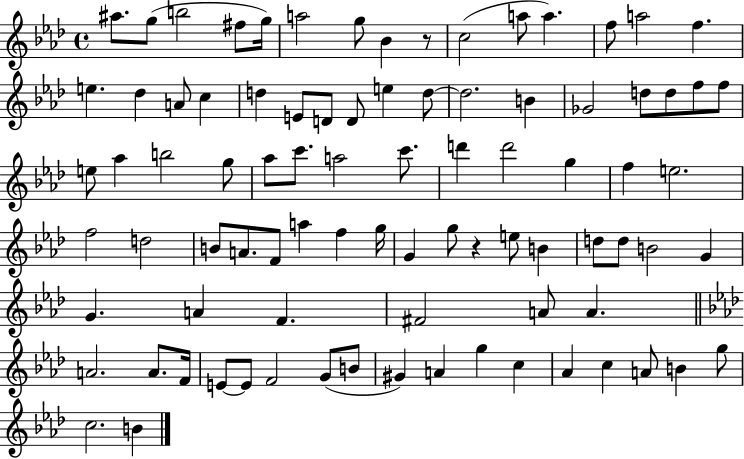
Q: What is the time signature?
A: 4/4